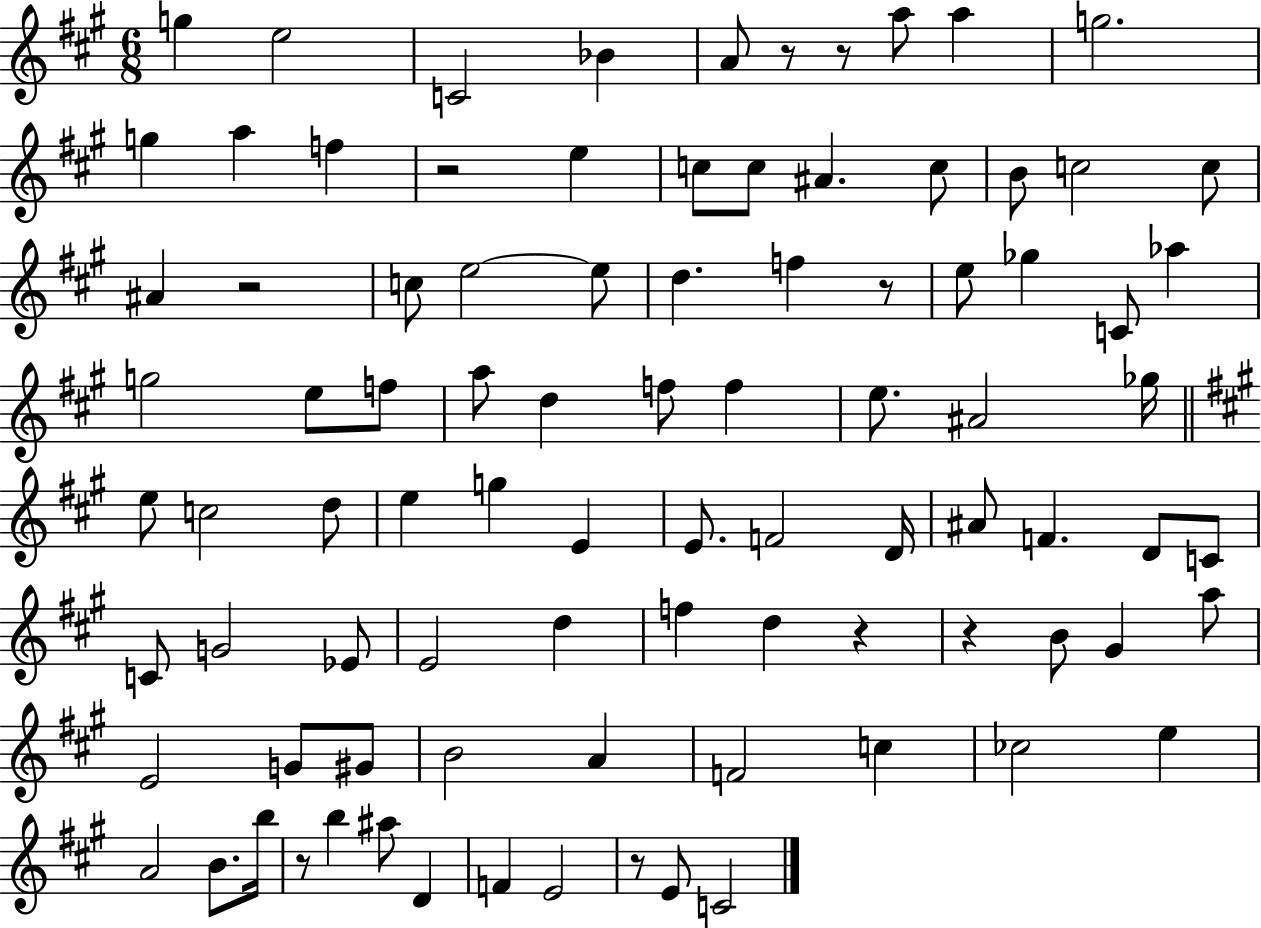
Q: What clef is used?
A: treble